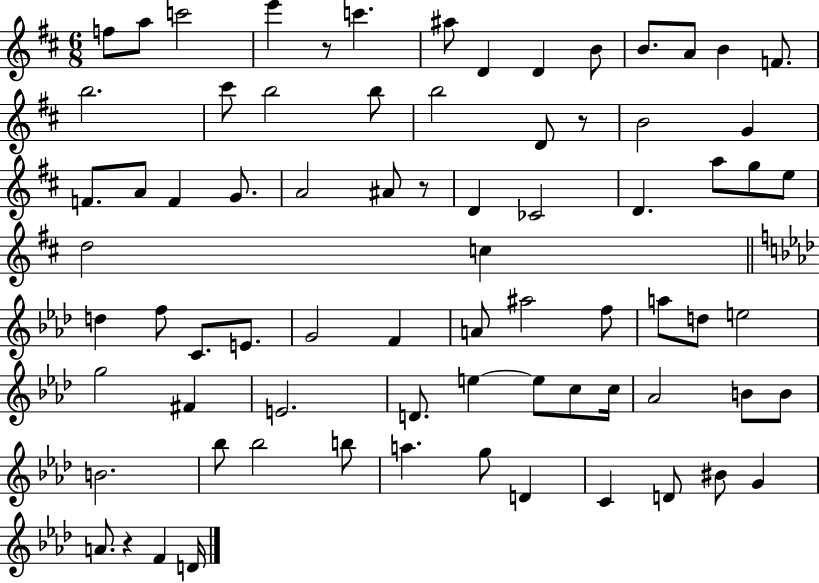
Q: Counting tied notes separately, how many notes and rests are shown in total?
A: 76